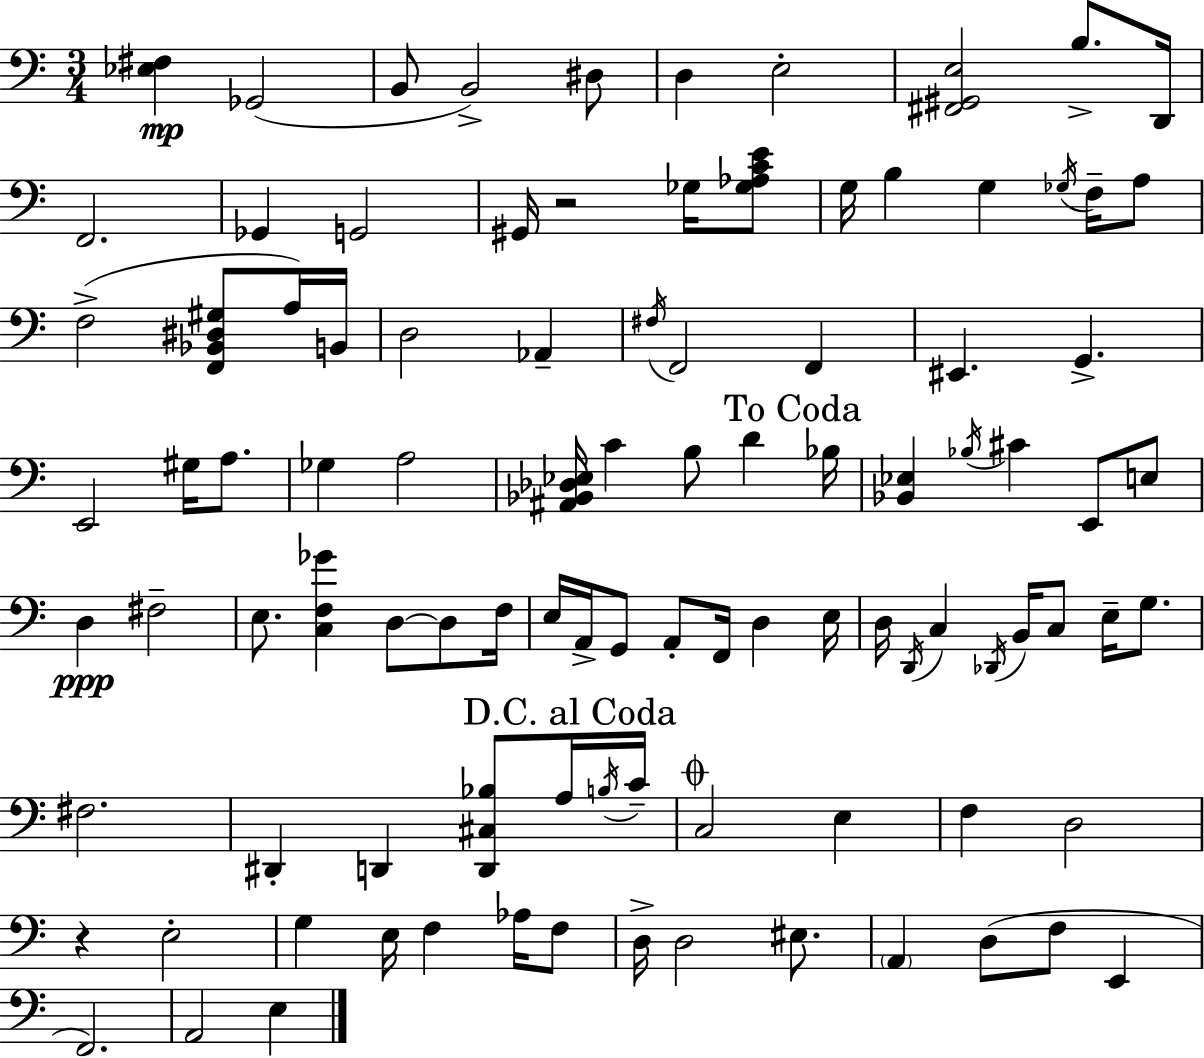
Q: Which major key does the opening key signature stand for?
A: C major